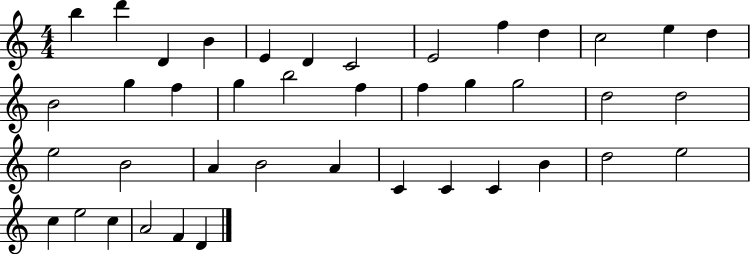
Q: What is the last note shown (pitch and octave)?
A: D4